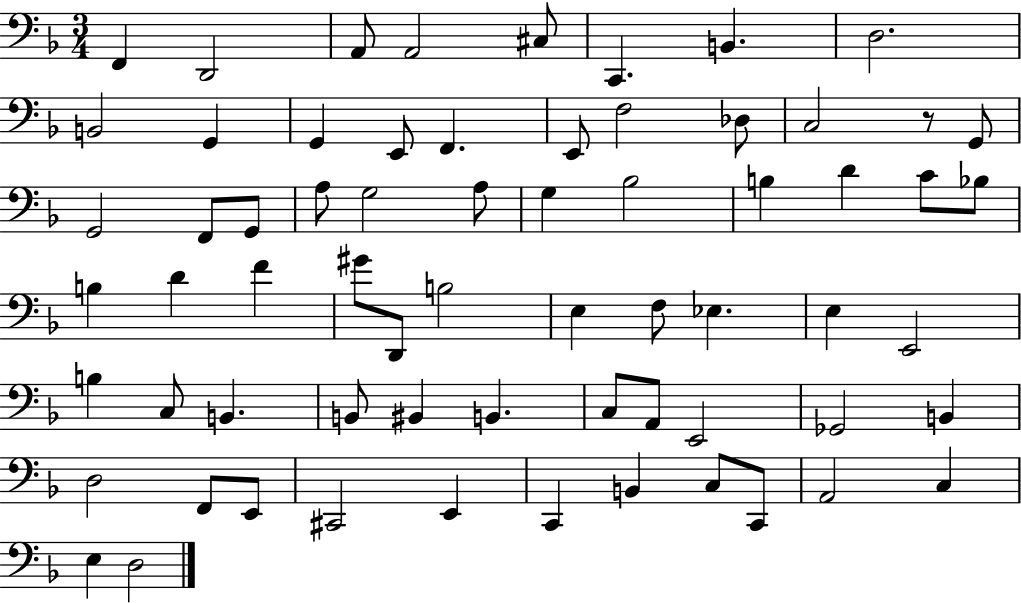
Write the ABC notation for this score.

X:1
T:
M:3/4
L:1/8
K:F clef=bass
F,,2 D,,4 | A,, A,,4 ^C, | C,,3 =B,,3 | D,6 |
=B,,4 G,,2 | G,,2 E,, F,,3 | E,, F,4 _D, | C,4 z G,, |
G,,4 F,, G,, | A, G,4 A, | G,2 B,4 | =B,2 D2 C _B, |
=B,2 D2 F2 | ^G D,, =B,4 | E,2 F, _E,3 | E,2 E,,4 |
=B,2 C, =B,,3 | =B,, ^B,,2 =B,,3 | C, A,, E,,4 | _G,,4 =B,,2 |
D,4 F,, E,, | ^C,,4 E,,2 | C,,2 =B,,2 C, C,, | A,,4 C,2 |
E,2 D,4 |]